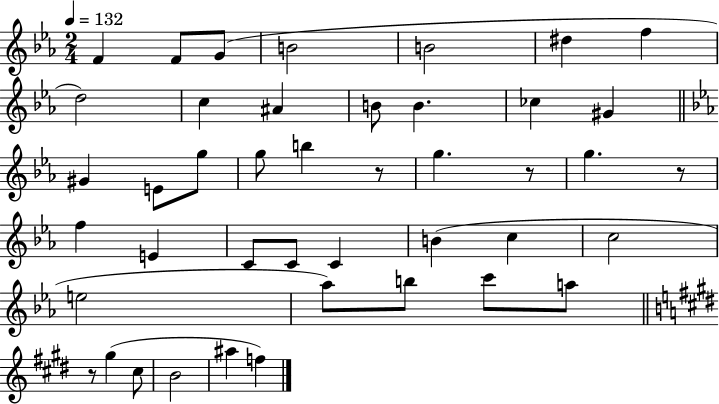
F4/q F4/e G4/e B4/h B4/h D#5/q F5/q D5/h C5/q A#4/q B4/e B4/q. Cb5/q G#4/q G#4/q E4/e G5/e G5/e B5/q R/e G5/q. R/e G5/q. R/e F5/q E4/q C4/e C4/e C4/q B4/q C5/q C5/h E5/h Ab5/e B5/e C6/e A5/e R/e G#5/q C#5/e B4/h A#5/q F5/q